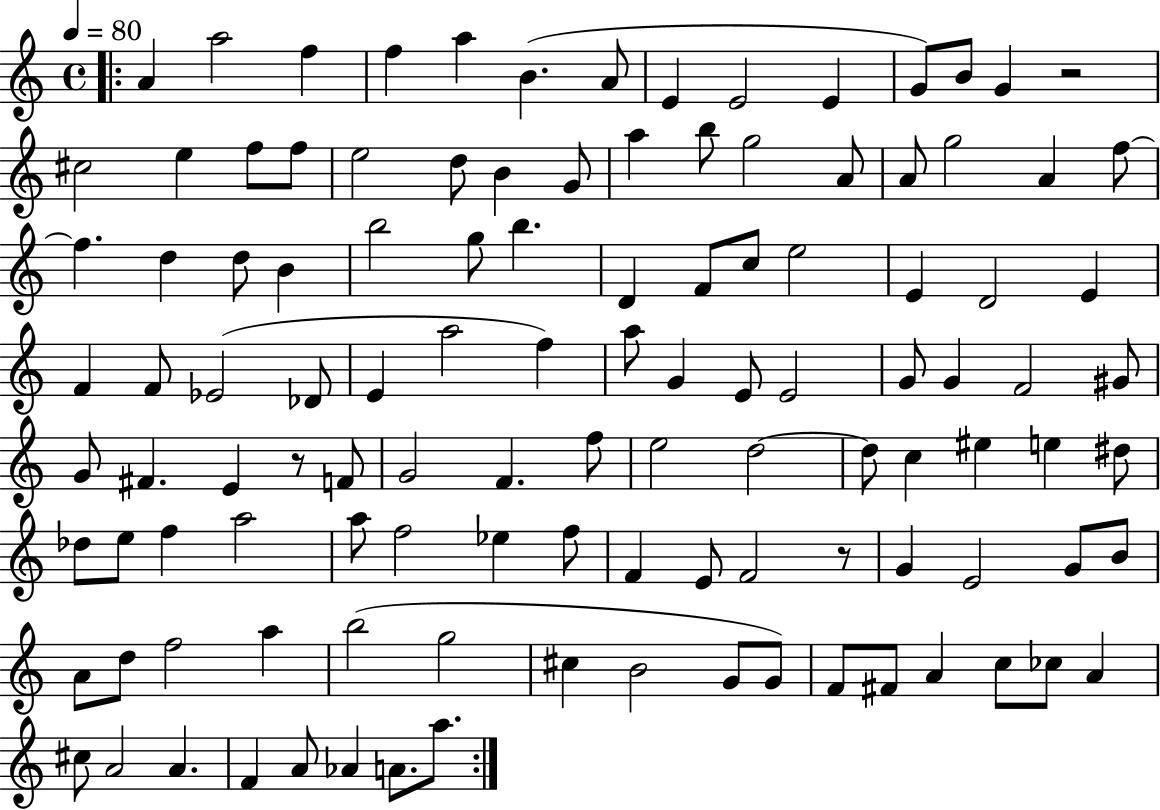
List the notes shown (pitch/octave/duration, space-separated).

A4/q A5/h F5/q F5/q A5/q B4/q. A4/e E4/q E4/h E4/q G4/e B4/e G4/q R/h C#5/h E5/q F5/e F5/e E5/h D5/e B4/q G4/e A5/q B5/e G5/h A4/e A4/e G5/h A4/q F5/e F5/q. D5/q D5/e B4/q B5/h G5/e B5/q. D4/q F4/e C5/e E5/h E4/q D4/h E4/q F4/q F4/e Eb4/h Db4/e E4/q A5/h F5/q A5/e G4/q E4/e E4/h G4/e G4/q F4/h G#4/e G4/e F#4/q. E4/q R/e F4/e G4/h F4/q. F5/e E5/h D5/h D5/e C5/q E#5/q E5/q D#5/e Db5/e E5/e F5/q A5/h A5/e F5/h Eb5/q F5/e F4/q E4/e F4/h R/e G4/q E4/h G4/e B4/e A4/e D5/e F5/h A5/q B5/h G5/h C#5/q B4/h G4/e G4/e F4/e F#4/e A4/q C5/e Cb5/e A4/q C#5/e A4/h A4/q. F4/q A4/e Ab4/q A4/e. A5/e.